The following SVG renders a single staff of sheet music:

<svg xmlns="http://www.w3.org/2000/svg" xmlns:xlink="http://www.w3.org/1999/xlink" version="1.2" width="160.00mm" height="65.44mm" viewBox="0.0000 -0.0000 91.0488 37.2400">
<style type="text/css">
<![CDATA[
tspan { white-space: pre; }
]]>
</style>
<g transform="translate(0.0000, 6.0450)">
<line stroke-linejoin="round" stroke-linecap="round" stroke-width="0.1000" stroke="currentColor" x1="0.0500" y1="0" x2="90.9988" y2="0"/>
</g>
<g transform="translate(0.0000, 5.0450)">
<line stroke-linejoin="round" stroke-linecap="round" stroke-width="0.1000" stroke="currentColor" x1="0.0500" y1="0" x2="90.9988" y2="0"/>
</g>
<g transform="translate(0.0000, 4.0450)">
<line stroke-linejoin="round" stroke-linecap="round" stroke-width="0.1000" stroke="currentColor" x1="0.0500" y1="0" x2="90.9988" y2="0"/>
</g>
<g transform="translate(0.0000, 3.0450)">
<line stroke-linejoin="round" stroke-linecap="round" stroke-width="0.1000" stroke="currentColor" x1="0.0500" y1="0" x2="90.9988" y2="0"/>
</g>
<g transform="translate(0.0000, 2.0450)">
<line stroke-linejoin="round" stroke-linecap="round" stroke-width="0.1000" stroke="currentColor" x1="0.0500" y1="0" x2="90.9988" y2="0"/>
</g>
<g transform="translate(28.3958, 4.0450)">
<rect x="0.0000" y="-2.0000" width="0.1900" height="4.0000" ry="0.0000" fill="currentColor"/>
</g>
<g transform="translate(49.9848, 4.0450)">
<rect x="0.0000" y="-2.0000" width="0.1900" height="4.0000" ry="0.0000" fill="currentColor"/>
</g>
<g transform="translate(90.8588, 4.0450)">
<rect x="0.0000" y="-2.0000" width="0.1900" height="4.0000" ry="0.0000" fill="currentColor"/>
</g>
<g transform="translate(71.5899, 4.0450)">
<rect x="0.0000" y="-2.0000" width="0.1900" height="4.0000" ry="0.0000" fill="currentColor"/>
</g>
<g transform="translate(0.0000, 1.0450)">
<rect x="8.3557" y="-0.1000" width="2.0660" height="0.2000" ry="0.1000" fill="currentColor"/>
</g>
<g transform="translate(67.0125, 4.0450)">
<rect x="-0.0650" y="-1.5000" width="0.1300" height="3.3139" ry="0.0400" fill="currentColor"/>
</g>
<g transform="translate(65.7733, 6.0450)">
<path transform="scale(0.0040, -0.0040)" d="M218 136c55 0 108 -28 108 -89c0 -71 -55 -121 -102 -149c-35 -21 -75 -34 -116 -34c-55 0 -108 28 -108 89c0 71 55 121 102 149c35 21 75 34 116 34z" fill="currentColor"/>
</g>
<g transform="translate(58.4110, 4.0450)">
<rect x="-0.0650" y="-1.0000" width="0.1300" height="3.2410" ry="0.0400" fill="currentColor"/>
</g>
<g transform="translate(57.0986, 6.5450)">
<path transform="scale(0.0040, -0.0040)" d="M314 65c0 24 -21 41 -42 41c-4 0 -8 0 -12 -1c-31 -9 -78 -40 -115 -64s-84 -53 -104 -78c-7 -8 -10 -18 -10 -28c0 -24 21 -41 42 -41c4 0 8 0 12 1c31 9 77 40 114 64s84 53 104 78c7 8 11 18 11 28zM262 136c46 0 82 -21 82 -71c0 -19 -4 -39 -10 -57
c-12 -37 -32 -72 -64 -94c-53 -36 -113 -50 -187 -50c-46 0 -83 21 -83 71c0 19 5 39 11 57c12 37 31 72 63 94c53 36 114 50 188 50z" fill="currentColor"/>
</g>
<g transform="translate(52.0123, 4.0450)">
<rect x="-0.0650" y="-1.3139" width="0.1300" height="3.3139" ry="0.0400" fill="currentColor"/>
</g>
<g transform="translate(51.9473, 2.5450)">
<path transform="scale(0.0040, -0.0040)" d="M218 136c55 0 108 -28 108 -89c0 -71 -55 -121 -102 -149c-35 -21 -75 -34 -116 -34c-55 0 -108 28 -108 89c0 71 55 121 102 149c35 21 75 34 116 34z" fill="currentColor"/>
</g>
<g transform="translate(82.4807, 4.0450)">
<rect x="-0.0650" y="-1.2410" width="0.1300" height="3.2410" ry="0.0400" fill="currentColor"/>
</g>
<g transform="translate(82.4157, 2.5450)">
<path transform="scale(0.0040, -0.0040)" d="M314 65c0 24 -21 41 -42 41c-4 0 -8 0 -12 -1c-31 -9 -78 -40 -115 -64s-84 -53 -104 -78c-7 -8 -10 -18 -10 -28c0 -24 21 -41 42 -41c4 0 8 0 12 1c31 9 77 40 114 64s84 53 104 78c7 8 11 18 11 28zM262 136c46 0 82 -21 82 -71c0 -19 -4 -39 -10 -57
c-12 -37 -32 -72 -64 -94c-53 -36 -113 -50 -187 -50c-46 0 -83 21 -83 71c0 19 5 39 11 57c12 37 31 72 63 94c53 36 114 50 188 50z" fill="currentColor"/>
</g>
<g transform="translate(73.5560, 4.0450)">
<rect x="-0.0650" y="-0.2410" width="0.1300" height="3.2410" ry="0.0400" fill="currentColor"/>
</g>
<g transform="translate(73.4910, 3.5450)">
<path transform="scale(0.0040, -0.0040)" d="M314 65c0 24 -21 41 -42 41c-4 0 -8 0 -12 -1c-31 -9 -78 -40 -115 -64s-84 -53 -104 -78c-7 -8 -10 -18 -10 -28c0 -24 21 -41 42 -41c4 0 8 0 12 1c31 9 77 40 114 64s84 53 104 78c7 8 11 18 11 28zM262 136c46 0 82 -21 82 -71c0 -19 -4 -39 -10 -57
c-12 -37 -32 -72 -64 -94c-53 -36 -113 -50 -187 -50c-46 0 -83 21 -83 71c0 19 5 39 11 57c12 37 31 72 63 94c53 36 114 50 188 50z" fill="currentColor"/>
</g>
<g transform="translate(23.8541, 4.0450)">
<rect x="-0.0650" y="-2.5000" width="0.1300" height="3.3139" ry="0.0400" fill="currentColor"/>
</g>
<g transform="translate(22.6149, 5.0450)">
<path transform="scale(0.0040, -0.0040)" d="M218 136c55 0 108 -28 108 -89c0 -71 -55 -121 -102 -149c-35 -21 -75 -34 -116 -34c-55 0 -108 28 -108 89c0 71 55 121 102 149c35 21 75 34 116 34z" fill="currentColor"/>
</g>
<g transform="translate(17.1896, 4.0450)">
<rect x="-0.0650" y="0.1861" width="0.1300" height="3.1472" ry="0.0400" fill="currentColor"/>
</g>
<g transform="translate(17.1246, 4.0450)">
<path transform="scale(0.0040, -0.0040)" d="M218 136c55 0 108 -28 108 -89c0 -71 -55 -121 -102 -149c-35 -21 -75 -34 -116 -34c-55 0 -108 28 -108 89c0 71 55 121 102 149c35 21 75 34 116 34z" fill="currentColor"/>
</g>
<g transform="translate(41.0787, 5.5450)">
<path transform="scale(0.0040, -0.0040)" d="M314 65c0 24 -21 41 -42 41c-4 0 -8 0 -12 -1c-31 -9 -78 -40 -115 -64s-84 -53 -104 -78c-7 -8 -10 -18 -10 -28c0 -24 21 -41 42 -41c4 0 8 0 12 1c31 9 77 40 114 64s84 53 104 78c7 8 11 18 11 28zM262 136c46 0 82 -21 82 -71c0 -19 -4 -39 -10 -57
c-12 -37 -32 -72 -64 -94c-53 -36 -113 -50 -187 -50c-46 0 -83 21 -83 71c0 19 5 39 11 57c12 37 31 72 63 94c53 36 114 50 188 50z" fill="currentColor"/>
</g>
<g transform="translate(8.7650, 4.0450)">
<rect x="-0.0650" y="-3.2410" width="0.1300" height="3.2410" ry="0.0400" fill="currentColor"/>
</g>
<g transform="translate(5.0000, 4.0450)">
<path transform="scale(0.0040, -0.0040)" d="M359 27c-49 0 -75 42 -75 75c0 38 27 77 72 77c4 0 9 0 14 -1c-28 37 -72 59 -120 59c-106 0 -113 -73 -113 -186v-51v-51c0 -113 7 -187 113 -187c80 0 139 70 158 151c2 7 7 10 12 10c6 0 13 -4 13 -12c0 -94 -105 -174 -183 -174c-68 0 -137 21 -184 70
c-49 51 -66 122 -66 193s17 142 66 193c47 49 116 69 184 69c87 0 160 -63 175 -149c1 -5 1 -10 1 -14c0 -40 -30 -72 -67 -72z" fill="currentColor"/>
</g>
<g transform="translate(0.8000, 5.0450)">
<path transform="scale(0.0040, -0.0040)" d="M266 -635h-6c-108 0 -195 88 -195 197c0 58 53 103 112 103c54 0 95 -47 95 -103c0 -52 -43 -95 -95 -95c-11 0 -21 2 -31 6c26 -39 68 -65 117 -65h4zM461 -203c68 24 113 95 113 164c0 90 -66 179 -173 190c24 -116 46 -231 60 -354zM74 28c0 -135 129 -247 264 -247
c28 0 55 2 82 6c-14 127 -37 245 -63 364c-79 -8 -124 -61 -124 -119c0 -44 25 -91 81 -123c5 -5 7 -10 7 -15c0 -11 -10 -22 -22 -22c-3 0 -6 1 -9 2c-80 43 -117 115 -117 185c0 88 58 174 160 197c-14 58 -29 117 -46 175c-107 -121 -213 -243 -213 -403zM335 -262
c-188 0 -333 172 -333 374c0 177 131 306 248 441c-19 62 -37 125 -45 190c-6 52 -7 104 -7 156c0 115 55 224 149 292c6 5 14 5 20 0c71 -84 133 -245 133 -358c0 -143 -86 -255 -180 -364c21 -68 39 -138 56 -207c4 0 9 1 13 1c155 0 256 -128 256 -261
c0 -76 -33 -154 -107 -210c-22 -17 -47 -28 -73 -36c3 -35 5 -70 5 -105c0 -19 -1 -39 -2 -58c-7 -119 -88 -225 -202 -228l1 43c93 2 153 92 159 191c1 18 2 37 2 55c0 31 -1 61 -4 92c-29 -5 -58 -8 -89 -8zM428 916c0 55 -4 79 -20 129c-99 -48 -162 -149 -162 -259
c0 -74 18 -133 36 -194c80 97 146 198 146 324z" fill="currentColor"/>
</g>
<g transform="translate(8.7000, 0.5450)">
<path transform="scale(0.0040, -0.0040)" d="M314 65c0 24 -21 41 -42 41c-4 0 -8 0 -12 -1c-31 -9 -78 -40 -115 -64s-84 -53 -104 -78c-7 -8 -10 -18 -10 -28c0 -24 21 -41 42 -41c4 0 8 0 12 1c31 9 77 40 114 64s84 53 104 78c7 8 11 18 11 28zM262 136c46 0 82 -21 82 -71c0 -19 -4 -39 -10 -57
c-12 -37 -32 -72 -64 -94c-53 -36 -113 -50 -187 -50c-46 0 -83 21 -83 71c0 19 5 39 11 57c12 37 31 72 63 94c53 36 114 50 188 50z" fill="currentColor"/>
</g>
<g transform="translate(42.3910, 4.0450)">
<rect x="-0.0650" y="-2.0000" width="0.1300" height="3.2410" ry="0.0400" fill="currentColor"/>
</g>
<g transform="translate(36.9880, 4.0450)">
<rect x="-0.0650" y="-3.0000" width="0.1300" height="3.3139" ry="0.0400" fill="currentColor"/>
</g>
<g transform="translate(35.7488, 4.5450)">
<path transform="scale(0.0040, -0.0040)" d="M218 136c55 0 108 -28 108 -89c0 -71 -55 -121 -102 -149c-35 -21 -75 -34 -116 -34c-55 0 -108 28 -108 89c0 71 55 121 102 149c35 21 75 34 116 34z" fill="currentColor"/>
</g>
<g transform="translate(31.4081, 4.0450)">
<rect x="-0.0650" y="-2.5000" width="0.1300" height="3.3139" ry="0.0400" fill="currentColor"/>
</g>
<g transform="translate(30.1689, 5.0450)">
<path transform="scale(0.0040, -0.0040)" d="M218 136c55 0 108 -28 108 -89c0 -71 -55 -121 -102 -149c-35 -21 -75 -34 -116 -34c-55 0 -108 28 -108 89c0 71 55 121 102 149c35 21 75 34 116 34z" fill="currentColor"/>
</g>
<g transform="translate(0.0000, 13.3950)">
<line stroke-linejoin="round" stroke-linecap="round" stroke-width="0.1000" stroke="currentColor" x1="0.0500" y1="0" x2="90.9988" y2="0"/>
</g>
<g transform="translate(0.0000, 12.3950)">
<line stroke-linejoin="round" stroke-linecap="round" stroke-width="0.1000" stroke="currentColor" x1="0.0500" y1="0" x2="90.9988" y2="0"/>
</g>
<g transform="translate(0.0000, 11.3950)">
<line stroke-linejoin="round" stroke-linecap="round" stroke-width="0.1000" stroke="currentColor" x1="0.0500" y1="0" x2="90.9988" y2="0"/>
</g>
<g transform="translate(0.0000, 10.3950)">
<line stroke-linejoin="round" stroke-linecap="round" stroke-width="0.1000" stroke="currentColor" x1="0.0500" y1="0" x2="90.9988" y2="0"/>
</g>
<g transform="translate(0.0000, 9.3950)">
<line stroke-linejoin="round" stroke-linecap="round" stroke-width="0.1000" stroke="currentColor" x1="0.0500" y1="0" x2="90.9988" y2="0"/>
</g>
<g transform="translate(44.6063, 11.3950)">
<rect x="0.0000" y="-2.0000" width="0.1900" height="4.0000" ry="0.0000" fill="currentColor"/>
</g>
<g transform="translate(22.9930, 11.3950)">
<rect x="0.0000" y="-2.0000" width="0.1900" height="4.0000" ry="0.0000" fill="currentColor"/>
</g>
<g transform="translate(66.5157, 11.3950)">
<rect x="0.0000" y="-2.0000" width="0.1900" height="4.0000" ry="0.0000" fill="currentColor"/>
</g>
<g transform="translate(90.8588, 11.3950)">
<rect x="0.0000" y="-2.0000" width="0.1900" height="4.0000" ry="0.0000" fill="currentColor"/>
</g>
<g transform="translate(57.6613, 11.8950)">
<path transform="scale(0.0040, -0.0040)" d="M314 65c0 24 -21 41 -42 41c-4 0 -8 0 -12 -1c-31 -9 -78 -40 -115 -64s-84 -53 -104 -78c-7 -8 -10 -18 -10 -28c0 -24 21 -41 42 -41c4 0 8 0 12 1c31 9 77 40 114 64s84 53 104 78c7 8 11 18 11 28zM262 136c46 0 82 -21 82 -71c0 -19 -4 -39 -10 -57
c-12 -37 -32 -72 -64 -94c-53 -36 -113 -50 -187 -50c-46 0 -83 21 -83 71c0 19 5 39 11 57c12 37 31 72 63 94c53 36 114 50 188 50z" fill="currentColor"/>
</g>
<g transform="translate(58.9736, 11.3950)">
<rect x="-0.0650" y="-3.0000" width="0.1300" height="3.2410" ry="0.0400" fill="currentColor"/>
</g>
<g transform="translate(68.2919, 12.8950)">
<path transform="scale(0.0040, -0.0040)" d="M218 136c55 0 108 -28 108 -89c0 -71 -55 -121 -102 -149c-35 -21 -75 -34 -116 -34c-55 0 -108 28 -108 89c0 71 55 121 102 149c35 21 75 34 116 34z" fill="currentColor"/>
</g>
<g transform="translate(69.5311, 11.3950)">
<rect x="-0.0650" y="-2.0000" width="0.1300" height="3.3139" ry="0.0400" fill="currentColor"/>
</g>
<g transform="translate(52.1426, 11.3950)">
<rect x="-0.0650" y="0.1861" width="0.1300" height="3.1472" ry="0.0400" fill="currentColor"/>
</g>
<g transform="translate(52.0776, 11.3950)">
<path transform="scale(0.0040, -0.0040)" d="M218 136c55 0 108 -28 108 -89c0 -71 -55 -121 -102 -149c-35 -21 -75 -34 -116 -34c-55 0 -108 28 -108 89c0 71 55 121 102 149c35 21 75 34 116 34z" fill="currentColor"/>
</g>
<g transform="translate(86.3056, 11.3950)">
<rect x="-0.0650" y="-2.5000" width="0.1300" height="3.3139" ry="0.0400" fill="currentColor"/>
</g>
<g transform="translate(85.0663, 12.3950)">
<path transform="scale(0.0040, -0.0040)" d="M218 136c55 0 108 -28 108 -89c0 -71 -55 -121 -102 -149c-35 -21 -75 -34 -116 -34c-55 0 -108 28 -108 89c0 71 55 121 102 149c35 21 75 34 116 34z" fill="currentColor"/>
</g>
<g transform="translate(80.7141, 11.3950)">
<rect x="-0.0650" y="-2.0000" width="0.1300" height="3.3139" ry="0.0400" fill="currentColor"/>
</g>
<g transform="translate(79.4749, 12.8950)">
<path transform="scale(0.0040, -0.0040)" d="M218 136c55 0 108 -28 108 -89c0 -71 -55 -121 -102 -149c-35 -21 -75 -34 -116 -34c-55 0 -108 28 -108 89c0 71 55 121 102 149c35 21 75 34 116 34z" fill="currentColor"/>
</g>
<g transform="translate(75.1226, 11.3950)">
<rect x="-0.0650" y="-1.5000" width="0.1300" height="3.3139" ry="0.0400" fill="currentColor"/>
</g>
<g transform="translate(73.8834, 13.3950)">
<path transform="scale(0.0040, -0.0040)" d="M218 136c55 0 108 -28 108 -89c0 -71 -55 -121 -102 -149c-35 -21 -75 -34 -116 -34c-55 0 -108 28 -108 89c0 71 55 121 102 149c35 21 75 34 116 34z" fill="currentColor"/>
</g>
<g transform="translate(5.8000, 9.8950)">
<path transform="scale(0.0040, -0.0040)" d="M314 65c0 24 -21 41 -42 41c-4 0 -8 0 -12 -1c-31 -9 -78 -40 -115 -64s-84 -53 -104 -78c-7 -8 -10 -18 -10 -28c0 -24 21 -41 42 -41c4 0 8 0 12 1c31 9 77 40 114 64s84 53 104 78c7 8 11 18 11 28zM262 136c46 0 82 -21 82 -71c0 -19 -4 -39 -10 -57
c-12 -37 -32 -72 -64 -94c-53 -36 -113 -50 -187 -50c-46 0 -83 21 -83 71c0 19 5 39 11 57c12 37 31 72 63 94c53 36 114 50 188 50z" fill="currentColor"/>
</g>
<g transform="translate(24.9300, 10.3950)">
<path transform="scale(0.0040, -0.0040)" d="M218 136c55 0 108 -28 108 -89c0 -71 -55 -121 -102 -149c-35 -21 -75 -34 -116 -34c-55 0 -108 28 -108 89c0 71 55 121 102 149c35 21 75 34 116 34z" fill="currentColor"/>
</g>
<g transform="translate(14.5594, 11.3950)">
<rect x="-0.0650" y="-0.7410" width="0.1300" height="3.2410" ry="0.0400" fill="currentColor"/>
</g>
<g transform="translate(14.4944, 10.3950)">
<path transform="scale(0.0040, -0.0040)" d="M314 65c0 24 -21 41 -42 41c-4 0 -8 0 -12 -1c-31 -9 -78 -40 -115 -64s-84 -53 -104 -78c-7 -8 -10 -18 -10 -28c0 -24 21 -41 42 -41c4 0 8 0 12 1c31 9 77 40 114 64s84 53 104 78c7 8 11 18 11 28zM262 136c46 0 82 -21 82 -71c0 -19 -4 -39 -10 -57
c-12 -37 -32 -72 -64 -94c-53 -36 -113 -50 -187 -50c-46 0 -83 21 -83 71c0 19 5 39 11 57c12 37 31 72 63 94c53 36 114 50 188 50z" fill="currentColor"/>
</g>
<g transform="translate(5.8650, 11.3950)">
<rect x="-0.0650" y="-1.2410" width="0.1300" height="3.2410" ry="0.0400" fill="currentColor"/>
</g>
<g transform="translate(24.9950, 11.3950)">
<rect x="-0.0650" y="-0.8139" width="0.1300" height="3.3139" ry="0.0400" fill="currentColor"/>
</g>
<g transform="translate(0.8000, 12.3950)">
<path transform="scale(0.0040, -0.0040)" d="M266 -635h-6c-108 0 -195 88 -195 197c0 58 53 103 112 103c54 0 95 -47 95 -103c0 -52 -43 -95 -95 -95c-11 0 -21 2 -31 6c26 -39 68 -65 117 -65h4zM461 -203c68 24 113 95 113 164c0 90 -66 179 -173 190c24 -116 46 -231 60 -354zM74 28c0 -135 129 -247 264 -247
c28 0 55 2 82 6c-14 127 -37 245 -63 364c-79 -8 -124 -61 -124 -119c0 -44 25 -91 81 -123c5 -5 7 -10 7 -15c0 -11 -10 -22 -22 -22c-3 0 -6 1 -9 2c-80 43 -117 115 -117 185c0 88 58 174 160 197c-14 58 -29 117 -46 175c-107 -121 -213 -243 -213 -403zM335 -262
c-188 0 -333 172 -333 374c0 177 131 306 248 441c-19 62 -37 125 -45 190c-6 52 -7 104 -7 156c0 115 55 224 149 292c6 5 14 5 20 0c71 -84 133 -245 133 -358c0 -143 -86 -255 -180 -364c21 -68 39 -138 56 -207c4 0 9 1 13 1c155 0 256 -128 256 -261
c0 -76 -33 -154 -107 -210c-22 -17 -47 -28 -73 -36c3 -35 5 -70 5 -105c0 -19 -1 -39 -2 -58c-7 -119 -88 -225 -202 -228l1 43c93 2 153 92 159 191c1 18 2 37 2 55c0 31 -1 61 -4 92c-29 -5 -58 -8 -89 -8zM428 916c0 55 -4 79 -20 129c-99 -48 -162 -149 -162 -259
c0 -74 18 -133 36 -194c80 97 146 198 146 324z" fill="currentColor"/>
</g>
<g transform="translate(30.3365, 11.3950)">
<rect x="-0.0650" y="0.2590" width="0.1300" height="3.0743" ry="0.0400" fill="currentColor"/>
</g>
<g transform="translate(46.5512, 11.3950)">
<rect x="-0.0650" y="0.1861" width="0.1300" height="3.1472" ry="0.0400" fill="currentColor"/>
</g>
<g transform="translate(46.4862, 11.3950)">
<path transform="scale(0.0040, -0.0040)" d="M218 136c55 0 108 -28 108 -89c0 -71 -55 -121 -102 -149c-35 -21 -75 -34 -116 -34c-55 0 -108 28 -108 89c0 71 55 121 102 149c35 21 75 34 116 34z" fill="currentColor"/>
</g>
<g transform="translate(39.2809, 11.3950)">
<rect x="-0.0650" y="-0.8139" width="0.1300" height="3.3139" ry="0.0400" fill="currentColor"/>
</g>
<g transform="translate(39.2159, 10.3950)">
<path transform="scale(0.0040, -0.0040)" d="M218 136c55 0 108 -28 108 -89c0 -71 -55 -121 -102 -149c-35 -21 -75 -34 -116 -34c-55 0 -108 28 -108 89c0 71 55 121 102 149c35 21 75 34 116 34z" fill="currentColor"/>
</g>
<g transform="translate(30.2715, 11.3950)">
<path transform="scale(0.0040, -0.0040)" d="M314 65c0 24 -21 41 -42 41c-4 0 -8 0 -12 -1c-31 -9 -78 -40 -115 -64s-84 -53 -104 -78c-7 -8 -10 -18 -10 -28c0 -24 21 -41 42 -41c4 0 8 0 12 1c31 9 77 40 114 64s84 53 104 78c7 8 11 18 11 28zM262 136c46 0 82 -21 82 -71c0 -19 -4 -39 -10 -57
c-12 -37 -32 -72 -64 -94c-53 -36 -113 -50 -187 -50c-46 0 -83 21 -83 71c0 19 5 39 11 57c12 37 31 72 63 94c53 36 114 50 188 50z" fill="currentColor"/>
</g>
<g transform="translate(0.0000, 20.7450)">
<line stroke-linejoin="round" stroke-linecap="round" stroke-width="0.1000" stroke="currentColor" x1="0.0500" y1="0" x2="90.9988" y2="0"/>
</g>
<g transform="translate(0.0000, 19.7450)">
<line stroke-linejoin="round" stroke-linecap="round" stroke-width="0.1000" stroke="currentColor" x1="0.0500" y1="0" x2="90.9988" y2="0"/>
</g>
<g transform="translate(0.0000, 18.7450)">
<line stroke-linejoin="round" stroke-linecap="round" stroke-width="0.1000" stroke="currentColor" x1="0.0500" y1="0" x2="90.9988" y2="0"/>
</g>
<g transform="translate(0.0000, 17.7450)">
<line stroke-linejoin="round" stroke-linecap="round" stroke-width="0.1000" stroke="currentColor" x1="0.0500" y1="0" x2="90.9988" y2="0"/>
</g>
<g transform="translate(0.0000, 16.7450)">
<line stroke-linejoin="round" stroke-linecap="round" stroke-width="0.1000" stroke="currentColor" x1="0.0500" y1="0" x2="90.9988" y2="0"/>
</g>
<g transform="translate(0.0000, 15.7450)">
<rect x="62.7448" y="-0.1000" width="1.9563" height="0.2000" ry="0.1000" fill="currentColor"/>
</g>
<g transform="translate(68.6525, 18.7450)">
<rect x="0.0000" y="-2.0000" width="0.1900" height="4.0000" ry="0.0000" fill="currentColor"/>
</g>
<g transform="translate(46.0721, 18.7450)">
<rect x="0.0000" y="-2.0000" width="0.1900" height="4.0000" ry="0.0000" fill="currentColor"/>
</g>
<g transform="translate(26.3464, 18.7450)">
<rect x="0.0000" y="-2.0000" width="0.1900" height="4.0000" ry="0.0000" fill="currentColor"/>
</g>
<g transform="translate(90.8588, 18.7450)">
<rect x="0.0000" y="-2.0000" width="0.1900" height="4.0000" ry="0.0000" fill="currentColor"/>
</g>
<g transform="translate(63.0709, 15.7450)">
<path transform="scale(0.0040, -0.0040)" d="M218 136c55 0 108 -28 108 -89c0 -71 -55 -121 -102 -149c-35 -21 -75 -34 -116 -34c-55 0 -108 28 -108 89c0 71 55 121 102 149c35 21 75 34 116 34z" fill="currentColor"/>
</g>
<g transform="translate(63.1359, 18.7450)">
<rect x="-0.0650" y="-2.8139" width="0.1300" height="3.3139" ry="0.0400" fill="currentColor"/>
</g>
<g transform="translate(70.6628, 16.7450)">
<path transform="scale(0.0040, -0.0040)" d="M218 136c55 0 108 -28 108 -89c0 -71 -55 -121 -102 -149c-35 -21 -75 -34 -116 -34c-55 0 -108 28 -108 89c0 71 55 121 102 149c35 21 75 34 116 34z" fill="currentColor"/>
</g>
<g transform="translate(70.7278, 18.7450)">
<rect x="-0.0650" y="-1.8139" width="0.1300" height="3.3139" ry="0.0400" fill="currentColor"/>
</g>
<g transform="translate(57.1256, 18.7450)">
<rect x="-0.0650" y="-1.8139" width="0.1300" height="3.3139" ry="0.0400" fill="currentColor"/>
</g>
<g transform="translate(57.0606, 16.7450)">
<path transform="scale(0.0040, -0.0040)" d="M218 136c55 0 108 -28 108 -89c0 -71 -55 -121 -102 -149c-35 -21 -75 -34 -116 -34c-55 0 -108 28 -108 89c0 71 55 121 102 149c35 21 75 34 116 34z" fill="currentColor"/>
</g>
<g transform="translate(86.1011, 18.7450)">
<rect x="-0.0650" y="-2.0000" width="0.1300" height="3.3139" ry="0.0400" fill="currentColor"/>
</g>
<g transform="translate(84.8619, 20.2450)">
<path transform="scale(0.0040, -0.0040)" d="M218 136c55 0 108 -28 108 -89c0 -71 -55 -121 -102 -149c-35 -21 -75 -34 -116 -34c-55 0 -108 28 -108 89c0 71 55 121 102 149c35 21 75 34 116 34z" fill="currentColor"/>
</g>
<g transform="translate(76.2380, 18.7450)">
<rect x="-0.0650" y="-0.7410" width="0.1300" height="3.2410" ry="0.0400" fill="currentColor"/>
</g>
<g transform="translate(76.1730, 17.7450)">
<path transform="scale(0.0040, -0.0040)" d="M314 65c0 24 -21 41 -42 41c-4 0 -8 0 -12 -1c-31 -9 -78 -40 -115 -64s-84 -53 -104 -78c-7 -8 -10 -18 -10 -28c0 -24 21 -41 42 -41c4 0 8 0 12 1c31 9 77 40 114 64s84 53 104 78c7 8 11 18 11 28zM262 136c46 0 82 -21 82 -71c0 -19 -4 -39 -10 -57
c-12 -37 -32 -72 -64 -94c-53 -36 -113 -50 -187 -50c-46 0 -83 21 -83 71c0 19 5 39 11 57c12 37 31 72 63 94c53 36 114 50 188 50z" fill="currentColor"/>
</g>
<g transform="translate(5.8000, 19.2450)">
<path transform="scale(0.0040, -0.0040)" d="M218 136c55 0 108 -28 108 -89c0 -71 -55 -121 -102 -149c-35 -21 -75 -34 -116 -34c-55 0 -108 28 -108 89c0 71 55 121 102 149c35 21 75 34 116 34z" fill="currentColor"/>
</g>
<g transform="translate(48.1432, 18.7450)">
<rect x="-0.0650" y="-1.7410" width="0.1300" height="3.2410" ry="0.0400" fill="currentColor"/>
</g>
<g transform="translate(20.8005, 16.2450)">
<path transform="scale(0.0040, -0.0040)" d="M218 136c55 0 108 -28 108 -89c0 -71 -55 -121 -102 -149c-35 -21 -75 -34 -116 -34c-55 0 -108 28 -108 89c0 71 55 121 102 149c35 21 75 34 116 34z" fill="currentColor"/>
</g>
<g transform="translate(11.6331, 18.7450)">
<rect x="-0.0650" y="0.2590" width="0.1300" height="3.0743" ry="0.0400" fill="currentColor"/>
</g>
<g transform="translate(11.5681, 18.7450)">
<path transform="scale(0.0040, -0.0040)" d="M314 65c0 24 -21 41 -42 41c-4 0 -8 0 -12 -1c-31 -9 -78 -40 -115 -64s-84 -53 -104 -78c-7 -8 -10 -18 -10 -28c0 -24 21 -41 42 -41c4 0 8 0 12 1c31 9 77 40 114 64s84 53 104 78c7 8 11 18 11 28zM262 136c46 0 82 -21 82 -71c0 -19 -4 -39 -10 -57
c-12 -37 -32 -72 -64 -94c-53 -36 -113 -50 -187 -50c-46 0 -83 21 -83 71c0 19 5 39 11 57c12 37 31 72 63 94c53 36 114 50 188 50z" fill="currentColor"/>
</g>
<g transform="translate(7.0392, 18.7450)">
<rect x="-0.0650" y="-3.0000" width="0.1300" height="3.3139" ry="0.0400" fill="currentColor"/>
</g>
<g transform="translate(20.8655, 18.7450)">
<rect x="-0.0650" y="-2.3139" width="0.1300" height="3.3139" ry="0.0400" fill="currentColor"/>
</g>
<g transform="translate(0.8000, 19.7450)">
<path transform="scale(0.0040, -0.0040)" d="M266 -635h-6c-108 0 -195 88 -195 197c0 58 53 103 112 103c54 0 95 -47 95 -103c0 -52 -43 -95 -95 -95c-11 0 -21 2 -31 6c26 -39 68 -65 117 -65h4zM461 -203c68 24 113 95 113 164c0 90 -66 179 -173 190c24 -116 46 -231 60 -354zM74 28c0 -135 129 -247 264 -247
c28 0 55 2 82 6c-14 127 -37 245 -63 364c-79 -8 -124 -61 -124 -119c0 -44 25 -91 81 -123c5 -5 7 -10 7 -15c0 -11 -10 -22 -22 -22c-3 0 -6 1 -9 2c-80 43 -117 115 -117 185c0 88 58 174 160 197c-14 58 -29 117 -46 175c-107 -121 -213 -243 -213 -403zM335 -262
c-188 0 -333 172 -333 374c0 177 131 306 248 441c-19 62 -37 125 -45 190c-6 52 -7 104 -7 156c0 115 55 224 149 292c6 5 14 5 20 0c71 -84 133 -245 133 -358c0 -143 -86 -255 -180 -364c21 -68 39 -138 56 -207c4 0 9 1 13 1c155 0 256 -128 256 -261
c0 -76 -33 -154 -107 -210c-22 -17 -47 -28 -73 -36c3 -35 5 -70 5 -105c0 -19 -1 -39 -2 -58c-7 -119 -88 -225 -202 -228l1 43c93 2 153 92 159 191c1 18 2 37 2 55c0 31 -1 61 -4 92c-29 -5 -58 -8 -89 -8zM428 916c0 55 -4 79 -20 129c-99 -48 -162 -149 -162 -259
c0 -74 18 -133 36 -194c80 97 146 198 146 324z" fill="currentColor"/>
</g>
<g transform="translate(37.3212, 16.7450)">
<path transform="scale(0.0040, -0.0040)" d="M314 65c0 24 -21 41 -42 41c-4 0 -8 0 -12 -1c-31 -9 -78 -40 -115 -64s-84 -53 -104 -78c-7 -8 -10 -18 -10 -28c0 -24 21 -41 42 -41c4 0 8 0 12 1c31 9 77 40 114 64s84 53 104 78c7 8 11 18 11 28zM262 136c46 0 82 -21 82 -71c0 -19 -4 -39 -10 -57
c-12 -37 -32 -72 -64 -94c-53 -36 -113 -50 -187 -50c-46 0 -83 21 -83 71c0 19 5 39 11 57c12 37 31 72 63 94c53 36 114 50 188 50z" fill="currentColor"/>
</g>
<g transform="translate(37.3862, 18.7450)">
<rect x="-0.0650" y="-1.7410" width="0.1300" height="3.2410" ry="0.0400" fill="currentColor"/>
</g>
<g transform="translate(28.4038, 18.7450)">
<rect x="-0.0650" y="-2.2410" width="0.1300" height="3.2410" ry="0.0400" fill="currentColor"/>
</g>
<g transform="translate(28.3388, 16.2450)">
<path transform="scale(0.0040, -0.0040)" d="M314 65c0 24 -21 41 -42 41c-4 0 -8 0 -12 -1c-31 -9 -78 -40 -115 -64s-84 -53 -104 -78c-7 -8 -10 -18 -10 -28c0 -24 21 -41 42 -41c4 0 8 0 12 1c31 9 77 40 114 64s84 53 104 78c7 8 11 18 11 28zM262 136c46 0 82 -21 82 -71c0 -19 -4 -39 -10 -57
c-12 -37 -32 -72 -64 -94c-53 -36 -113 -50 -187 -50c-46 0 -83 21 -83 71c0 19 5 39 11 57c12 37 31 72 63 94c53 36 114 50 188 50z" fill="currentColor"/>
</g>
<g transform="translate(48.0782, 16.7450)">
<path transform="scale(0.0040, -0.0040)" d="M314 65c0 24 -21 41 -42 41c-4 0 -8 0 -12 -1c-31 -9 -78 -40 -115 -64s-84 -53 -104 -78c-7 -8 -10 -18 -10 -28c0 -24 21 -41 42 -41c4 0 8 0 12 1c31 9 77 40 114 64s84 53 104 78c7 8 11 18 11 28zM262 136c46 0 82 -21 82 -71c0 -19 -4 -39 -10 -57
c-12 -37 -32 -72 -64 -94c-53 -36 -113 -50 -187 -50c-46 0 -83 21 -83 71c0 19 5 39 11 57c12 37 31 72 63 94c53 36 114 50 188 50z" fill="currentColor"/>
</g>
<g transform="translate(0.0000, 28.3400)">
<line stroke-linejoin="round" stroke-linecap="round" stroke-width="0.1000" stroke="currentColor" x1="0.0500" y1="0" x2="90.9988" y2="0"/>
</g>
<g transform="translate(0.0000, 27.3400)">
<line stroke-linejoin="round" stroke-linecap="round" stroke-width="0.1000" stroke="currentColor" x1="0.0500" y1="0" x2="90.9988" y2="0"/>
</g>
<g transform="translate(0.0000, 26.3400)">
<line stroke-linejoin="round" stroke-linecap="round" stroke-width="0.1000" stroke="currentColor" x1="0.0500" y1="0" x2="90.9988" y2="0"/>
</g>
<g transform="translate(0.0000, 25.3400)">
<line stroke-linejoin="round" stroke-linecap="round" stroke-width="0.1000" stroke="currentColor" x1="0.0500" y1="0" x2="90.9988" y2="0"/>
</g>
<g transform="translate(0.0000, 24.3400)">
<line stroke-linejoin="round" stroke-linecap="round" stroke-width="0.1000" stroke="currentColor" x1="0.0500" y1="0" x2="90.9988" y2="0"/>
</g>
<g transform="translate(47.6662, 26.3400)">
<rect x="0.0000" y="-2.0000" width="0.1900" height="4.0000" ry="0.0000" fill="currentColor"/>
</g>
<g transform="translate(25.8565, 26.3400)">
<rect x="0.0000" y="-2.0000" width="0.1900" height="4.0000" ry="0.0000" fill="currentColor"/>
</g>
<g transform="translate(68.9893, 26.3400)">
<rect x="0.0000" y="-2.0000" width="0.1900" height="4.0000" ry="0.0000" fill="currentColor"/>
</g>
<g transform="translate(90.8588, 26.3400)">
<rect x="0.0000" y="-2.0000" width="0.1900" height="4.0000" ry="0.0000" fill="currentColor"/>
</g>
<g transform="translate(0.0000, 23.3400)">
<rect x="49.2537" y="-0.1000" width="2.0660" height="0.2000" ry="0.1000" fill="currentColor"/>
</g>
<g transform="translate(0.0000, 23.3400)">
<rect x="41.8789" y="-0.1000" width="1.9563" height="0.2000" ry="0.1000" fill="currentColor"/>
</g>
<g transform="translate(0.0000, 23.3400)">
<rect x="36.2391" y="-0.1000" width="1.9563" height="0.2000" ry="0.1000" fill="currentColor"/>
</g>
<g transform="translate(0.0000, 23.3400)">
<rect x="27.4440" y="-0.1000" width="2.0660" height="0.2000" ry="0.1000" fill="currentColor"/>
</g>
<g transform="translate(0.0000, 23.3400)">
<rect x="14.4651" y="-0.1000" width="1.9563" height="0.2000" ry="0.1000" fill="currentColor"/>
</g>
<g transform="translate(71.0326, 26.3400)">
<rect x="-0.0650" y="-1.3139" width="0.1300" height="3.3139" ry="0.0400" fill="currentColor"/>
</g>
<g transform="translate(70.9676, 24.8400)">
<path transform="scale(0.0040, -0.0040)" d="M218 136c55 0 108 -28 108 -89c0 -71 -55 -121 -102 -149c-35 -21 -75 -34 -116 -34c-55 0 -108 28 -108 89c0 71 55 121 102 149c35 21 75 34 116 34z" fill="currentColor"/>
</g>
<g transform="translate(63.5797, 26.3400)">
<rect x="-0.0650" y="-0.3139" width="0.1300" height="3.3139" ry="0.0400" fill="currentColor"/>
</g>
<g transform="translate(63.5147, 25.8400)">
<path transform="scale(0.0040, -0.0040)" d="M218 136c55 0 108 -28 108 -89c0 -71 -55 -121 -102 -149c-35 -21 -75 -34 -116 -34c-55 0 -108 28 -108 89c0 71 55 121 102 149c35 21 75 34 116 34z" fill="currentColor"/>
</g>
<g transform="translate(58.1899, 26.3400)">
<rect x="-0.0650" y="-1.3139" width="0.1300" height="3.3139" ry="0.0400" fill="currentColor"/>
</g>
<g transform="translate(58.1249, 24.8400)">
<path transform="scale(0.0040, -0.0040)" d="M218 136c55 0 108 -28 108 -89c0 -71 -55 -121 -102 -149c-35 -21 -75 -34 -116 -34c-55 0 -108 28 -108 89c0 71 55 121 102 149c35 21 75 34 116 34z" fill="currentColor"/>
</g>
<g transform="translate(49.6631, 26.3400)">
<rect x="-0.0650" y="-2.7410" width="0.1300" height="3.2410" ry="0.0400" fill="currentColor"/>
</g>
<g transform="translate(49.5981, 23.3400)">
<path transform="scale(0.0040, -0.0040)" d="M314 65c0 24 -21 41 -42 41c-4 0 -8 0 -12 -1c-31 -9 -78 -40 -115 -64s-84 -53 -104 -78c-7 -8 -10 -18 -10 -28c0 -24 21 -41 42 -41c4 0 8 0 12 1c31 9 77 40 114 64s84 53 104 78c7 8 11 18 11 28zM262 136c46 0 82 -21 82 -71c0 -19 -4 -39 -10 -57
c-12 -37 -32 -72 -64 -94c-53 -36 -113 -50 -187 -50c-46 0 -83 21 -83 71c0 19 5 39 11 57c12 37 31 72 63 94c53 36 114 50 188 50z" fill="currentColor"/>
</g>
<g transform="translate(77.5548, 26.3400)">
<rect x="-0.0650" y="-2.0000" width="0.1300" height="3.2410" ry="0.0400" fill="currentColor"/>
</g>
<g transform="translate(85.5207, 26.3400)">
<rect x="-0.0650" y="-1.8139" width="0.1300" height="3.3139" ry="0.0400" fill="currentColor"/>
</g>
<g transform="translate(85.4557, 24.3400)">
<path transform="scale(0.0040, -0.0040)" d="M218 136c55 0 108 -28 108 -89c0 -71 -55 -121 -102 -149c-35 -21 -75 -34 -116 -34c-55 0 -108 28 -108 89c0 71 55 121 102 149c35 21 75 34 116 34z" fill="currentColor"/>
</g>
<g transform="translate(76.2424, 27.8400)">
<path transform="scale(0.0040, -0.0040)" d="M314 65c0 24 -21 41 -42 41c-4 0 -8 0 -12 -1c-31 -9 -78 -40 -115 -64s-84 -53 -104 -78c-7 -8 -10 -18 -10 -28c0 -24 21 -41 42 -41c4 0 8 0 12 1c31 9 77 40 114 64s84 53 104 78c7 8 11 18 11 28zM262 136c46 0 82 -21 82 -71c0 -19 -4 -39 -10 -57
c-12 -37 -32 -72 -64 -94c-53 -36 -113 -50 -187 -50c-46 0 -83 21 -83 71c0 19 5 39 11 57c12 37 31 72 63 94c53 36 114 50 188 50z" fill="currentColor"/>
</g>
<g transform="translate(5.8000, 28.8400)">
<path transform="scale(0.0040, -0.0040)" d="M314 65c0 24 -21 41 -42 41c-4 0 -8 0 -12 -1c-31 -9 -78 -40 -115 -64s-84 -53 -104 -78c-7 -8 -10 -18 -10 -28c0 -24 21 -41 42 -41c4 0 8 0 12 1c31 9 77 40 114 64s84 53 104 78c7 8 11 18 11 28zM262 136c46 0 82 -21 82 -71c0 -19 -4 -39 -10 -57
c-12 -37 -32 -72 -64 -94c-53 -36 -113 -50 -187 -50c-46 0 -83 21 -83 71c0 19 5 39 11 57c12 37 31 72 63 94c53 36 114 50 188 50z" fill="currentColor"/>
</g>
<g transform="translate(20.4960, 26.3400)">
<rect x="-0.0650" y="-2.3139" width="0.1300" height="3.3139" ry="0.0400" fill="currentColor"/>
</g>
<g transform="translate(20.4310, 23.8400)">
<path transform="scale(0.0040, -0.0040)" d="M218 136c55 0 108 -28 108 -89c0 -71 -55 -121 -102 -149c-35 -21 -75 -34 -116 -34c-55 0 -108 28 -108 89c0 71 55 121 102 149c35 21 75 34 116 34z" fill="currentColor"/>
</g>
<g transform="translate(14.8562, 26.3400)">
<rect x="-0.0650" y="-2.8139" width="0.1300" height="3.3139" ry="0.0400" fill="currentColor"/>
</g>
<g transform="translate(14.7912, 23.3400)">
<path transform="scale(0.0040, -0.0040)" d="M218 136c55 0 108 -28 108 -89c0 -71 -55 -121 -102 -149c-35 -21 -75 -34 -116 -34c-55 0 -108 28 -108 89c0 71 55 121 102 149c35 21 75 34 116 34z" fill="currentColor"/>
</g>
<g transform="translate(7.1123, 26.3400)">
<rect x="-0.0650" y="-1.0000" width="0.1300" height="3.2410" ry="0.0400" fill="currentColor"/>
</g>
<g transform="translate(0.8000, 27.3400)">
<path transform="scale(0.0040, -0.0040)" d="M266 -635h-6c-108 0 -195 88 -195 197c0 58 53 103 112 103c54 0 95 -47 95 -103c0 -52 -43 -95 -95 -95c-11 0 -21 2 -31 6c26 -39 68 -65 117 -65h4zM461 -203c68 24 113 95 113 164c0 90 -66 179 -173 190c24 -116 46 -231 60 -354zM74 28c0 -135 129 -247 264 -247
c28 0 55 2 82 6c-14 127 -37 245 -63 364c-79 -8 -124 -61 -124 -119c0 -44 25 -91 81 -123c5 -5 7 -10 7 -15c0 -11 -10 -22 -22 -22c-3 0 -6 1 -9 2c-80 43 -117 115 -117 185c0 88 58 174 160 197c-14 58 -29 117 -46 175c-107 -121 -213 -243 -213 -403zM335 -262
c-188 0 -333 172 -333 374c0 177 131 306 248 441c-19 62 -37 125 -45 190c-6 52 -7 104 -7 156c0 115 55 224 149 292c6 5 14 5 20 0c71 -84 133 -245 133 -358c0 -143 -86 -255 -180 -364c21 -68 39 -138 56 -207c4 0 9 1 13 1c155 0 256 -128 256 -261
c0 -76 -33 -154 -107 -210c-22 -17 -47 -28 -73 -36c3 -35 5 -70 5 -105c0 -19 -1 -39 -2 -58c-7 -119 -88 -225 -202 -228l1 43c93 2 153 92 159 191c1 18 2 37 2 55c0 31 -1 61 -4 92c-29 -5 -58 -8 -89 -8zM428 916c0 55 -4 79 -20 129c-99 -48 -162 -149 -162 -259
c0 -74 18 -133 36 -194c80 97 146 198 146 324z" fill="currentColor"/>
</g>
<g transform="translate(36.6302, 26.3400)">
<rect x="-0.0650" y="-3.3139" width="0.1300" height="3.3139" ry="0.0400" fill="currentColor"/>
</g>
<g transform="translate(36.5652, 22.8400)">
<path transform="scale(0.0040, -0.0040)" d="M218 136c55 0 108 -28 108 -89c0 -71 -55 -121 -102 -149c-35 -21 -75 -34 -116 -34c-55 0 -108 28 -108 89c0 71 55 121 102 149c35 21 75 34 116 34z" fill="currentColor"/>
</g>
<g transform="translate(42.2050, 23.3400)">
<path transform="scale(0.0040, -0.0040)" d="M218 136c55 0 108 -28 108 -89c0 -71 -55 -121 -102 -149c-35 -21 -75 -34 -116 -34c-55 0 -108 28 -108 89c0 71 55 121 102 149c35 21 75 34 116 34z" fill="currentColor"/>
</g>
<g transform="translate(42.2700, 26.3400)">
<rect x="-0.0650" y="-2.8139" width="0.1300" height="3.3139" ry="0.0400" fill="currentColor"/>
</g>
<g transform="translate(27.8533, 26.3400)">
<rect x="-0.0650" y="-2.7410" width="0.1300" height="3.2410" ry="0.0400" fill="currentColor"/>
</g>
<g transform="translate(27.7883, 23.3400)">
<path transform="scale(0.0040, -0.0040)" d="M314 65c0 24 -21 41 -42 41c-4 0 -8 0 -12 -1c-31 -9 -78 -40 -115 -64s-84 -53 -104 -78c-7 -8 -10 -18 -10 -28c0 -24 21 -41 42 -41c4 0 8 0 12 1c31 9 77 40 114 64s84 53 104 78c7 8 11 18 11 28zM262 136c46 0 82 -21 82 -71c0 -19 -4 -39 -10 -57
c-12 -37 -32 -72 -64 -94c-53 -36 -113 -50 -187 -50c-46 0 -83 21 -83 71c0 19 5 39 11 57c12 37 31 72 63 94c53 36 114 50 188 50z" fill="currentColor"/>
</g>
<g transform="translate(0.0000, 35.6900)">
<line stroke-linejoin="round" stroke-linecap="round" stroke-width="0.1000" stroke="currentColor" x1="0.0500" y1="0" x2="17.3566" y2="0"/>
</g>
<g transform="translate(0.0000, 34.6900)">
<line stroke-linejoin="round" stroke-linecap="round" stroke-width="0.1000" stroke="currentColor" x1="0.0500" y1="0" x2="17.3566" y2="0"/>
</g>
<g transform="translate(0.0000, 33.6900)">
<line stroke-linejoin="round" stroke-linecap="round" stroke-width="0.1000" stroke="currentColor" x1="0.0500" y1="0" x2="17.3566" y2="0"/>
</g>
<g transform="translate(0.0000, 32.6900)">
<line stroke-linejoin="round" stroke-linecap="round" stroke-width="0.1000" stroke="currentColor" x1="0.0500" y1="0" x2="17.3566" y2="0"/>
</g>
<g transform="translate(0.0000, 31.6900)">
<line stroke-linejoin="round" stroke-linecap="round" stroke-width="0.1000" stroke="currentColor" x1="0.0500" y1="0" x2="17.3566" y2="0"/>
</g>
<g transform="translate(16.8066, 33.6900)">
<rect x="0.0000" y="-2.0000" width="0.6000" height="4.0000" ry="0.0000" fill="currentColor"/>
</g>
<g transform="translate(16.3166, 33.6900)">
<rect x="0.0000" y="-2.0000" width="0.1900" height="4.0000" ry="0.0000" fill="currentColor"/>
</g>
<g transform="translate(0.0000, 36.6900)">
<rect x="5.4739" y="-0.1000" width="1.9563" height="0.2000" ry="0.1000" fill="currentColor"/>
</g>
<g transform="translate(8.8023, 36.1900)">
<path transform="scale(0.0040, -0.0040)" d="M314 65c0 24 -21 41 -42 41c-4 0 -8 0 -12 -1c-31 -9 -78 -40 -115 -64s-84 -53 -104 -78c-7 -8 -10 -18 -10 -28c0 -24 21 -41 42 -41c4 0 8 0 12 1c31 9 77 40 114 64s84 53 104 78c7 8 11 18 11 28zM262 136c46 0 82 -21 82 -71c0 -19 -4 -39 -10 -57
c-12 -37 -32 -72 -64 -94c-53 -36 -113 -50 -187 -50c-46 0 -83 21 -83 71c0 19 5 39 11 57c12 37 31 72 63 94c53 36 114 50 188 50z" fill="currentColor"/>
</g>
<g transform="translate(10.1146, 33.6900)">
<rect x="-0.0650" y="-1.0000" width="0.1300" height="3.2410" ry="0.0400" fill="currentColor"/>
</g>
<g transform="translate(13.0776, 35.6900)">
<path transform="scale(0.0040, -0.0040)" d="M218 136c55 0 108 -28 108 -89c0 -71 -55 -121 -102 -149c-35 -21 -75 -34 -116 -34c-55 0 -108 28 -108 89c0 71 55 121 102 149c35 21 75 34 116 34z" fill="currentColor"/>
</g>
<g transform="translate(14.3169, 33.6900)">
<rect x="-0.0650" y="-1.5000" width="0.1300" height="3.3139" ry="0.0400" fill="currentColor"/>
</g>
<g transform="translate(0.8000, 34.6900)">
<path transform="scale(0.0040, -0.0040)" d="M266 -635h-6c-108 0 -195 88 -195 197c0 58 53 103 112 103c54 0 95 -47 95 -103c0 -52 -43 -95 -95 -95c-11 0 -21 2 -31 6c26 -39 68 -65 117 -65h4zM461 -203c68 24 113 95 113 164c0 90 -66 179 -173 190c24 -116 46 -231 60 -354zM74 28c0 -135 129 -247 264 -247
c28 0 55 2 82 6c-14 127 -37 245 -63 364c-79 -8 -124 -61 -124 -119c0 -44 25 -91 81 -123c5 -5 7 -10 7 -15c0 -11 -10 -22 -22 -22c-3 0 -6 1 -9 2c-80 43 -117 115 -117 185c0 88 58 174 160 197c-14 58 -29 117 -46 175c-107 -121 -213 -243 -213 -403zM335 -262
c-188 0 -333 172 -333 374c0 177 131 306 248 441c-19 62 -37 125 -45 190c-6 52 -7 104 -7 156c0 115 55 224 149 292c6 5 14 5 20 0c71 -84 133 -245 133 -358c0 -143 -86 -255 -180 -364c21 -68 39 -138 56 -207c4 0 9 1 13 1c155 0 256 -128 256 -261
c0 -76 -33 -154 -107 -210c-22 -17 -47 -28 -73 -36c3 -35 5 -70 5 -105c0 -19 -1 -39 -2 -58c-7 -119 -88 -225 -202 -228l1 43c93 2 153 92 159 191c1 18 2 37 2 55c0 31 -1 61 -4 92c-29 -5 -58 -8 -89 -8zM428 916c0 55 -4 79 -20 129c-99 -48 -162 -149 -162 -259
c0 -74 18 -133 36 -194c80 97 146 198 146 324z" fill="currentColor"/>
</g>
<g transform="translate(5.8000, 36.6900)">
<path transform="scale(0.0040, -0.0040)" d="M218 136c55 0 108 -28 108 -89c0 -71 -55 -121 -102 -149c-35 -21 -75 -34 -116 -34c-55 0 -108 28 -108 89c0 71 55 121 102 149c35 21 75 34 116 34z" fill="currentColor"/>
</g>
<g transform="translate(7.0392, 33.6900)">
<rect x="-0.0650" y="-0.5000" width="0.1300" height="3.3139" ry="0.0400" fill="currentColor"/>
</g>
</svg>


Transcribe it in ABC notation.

X:1
T:
M:C
L:1/8
K:C
b4 B2 G2 | G2 A2 F4 | e2 D4 E2 | c4 e4 |
e4 d4 | d2 B4 d2 | B2 B2 A4 | F2 E2 F2 G2 |
A2 B4 g2 | g4 f4 | f4 f2 a2 | f2 d4 F2 |
D4 a2 g2 | a4 b2 a2 | a4 e2 c2 | e2 F4 f2 |
C2 D4 E2 |]